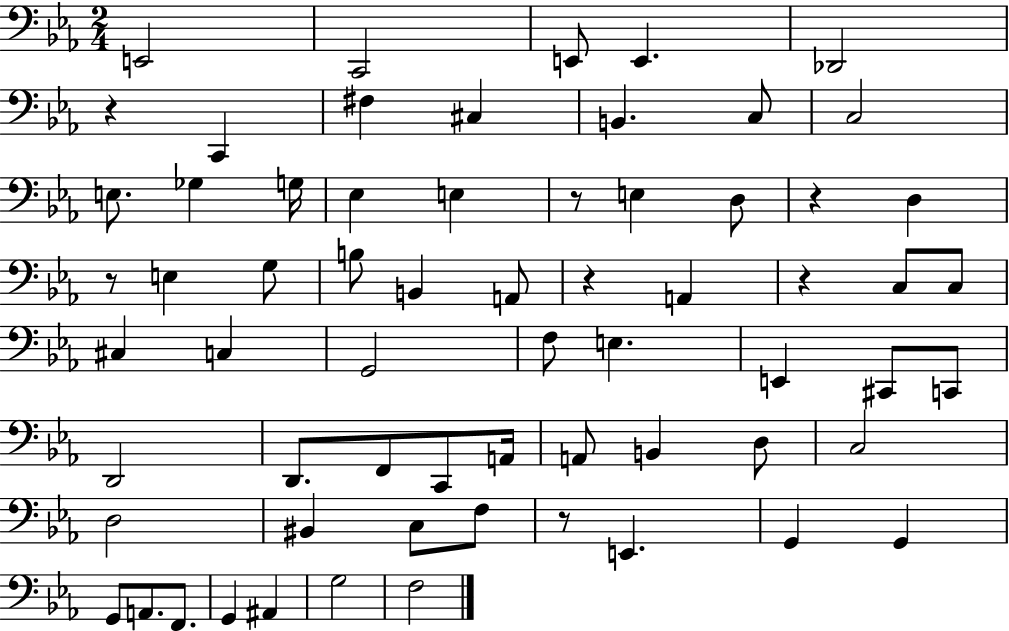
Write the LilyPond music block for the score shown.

{
  \clef bass
  \numericTimeSignature
  \time 2/4
  \key ees \major
  e,2 | c,2 | e,8 e,4. | des,2 | \break r4 c,4 | fis4 cis4 | b,4. c8 | c2 | \break e8. ges4 g16 | ees4 e4 | r8 e4 d8 | r4 d4 | \break r8 e4 g8 | b8 b,4 a,8 | r4 a,4 | r4 c8 c8 | \break cis4 c4 | g,2 | f8 e4. | e,4 cis,8 c,8 | \break d,2 | d,8. f,8 c,8 a,16 | a,8 b,4 d8 | c2 | \break d2 | bis,4 c8 f8 | r8 e,4. | g,4 g,4 | \break g,8 a,8. f,8. | g,4 ais,4 | g2 | f2 | \break \bar "|."
}